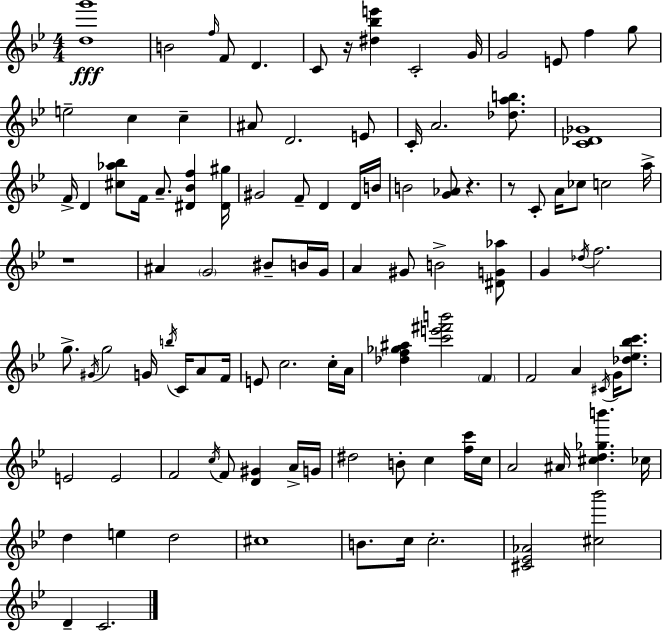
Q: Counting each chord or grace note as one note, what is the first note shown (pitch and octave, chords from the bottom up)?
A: [D5,G6]